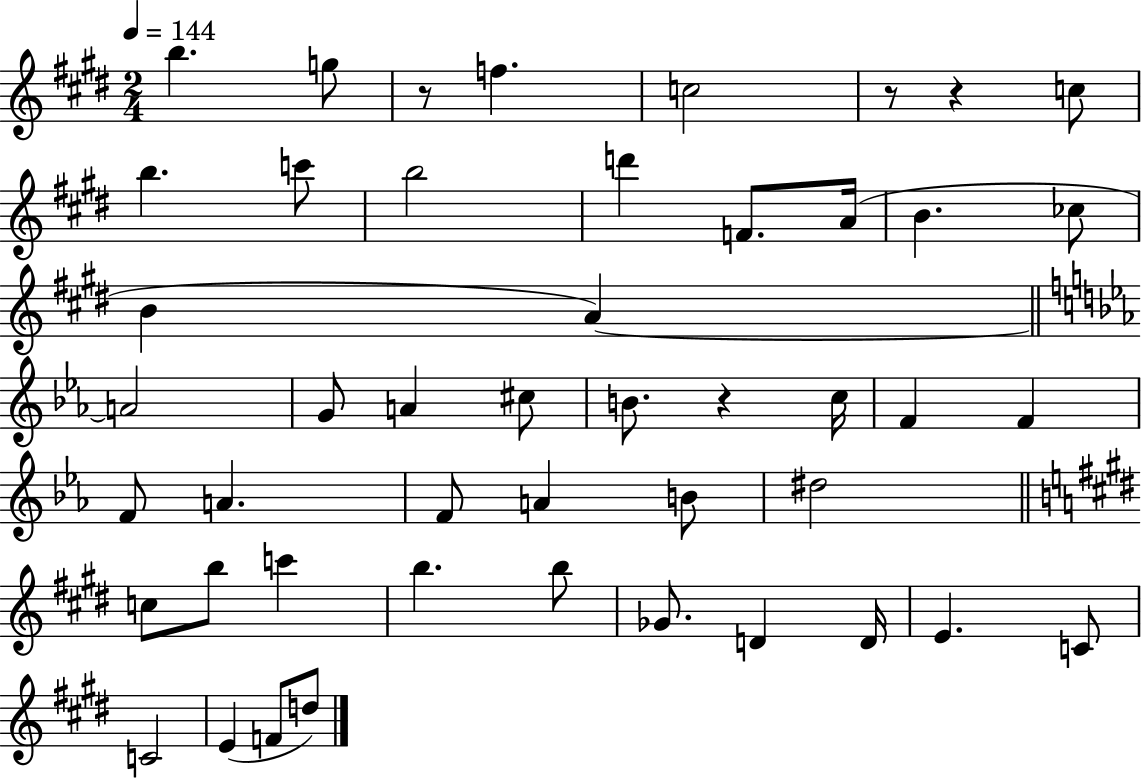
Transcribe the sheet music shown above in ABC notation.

X:1
T:
M:2/4
L:1/8
Q:1/4=144
K:E
b3 =g | z =f3 | =c4 | z z2 =c |
b3 =c' | b4 | =d'2 =F3/2 (A/2 | B3 _c |
B2 A2-) ||
K:Eb
=A4 | G =A2 ^c | =B3/2 z2 c/2 | F2 F2 |
F =A3 | F =A2 =B | ^d4 ||
K:E
=c b =c'2 | b3 b | _G3/2 =D2 =D/2 | E3 =C |
=C4 | (E2 =F =d) |]